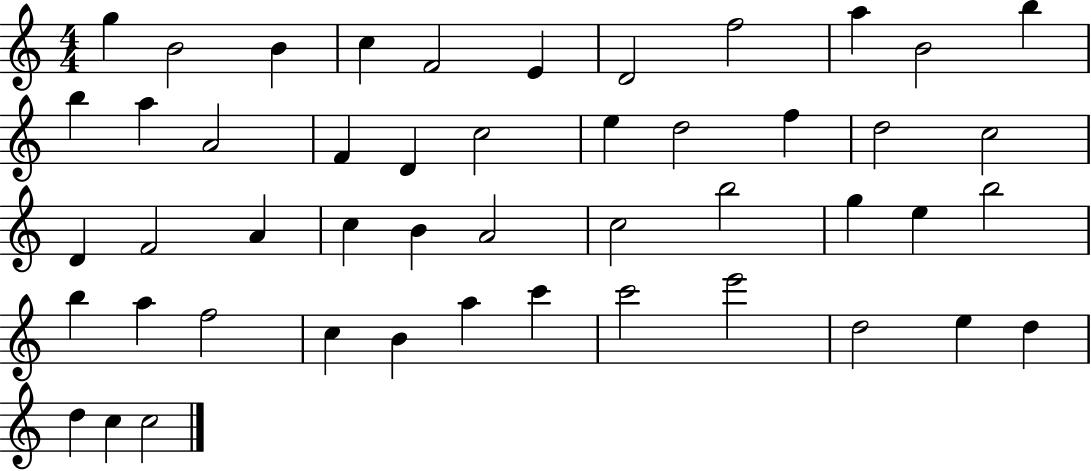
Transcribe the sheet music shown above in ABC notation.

X:1
T:
M:4/4
L:1/8
K:C
g2 B4 B2 | c2 F4 E2 | D4 f4 | a2 B4 b2 |
b2 a2 A4 | F2 D2 c4 | e2 d4 f2 | d4 c4 |
D2 F4 A2 | c2 B2 A4 | c4 b4 | g2 e2 b4 |
b2 a2 f4 | c2 B2 a2 c'2 | c'4 e'4 | d4 e2 d2 |
d2 c2 c4 |]